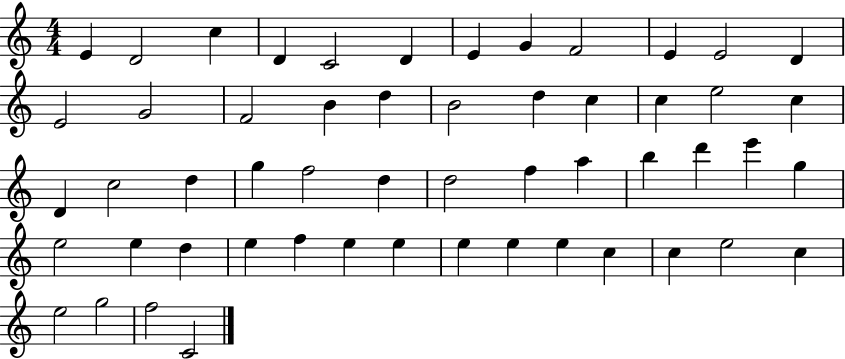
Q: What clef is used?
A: treble